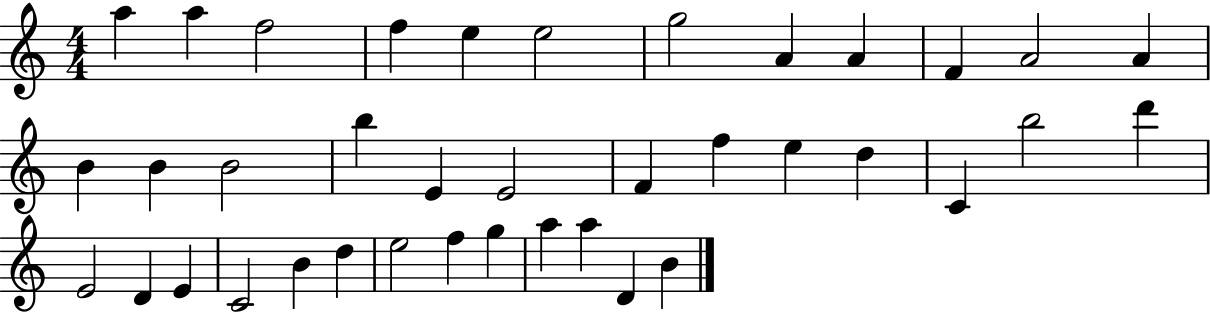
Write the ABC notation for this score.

X:1
T:
M:4/4
L:1/8
K:C
a2 a2 f4 | f2 e2 e4 | g4 A2 A2 | F2 A4 A2 |
B2 B2 B4 | b2 E2 E4 | F2 f2 e2 d2 | C2 b4 d'2 |
E4 D2 E2 | C4 B2 d2 | e4 f2 g2 | a2 a2 D2 B2 |]